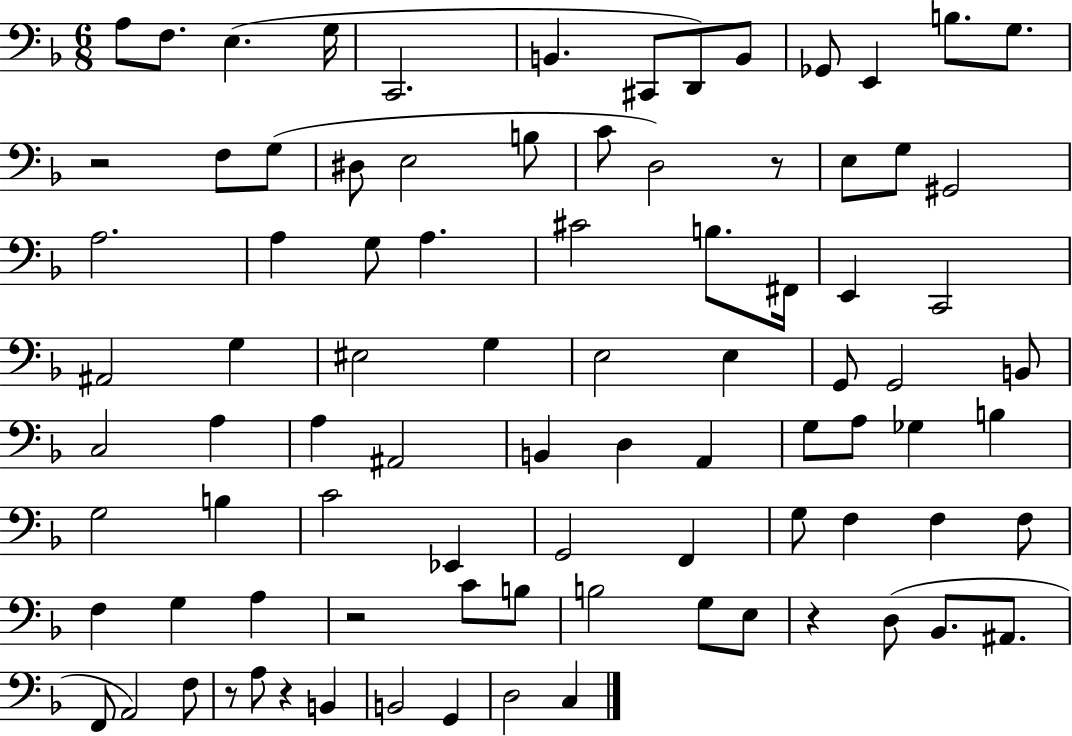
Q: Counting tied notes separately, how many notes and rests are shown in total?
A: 88